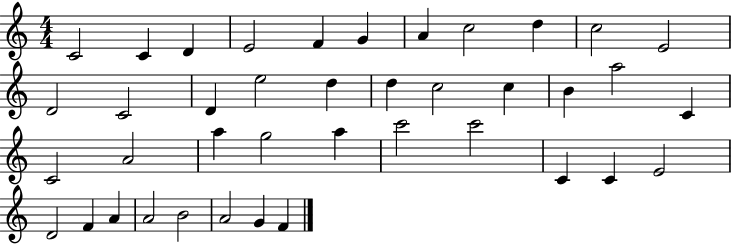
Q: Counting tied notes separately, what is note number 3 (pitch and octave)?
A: D4